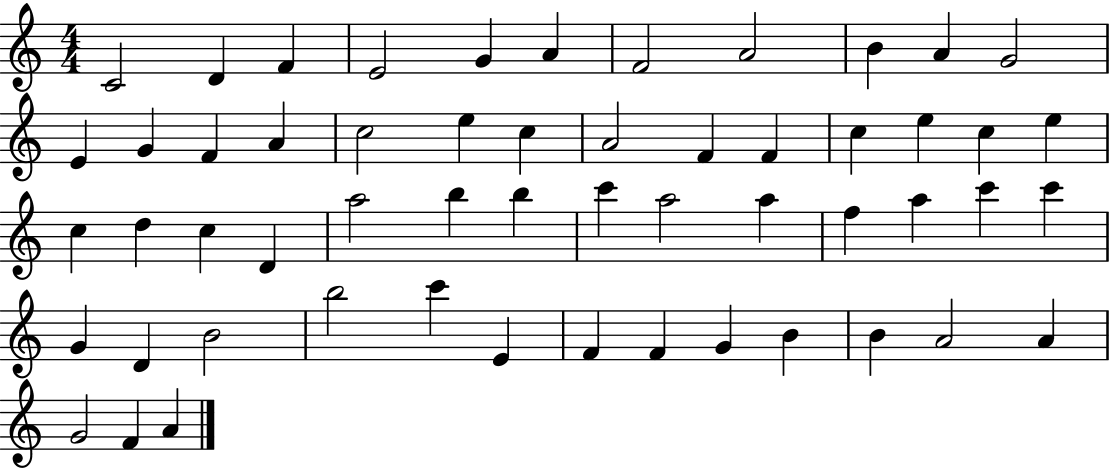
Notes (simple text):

C4/h D4/q F4/q E4/h G4/q A4/q F4/h A4/h B4/q A4/q G4/h E4/q G4/q F4/q A4/q C5/h E5/q C5/q A4/h F4/q F4/q C5/q E5/q C5/q E5/q C5/q D5/q C5/q D4/q A5/h B5/q B5/q C6/q A5/h A5/q F5/q A5/q C6/q C6/q G4/q D4/q B4/h B5/h C6/q E4/q F4/q F4/q G4/q B4/q B4/q A4/h A4/q G4/h F4/q A4/q